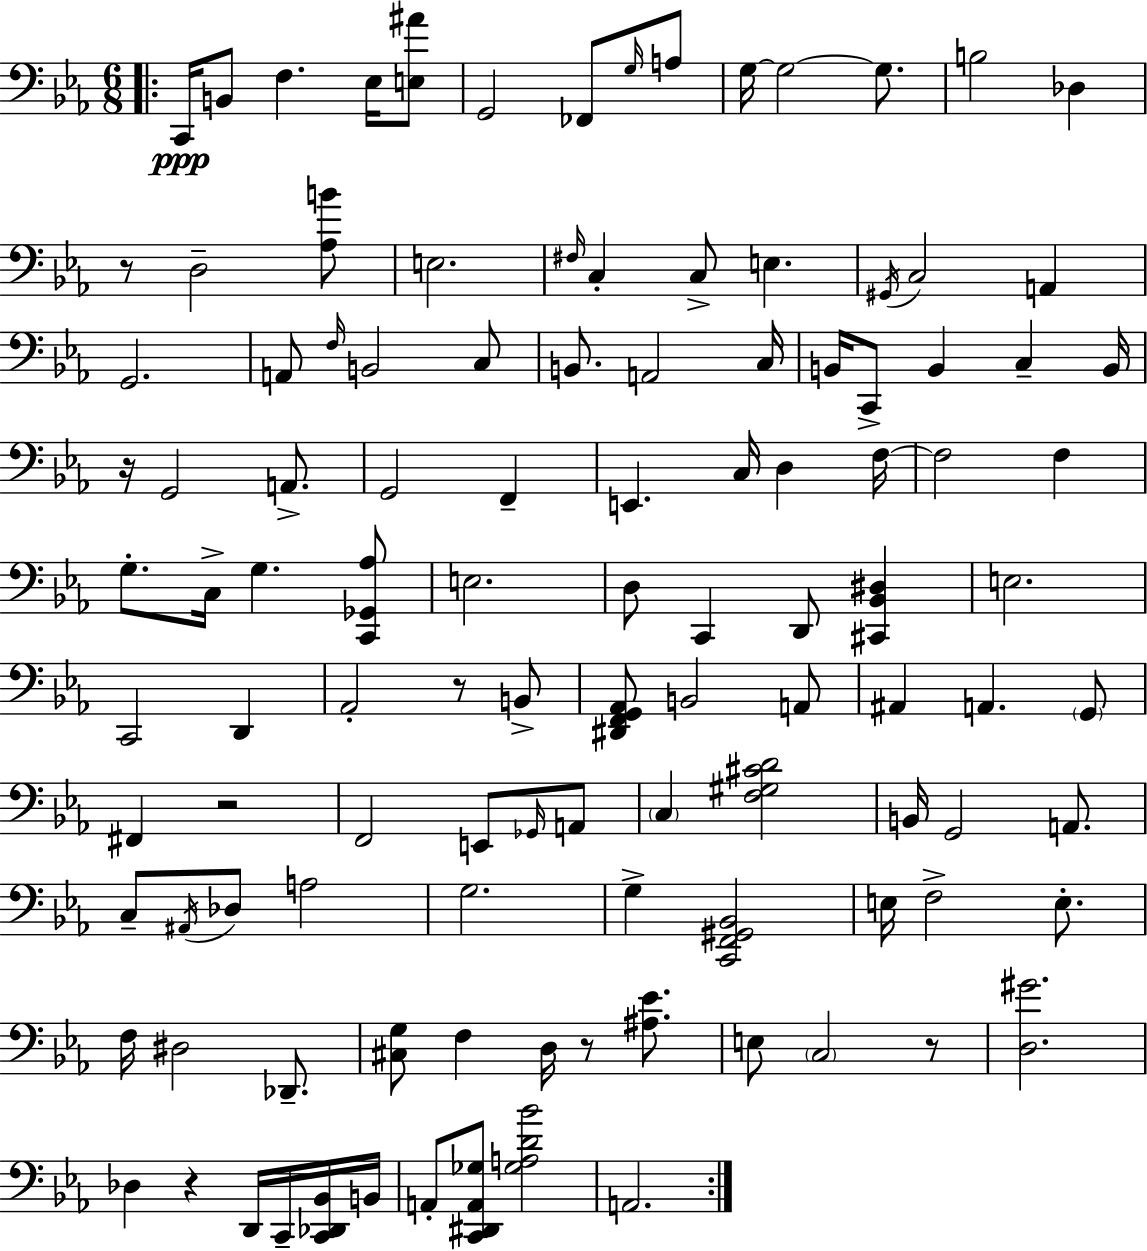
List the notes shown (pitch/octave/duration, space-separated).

C2/s B2/e F3/q. Eb3/s [E3,A#4]/e G2/h Fb2/e {G3/s} A3/e G3/s G3/h G3/e. B3/h Db3/q R/e D3/h [Ab3,B4]/e E3/h. {F#3/s} C3/q C3/e E3/q. {G#2/s} C3/h A2/q G2/h. A2/e {F3/s} B2/h C3/e B2/e. A2/h C3/s B2/s C2/e B2/q C3/q B2/s R/s G2/h A2/e. G2/h F2/q E2/q. C3/s D3/q F3/s F3/h F3/q G3/e. C3/s G3/q. [C2,Gb2,Ab3]/e E3/h. D3/e C2/q D2/e [C#2,Bb2,D#3]/q E3/h. C2/h D2/q Ab2/h R/e B2/e [D#2,F2,G2,Ab2]/e B2/h A2/e A#2/q A2/q. G2/e F#2/q R/h F2/h E2/e {Gb2/s} A2/e C3/q [F3,G#3,C#4,D4]/h B2/s G2/h A2/e. C3/e {A#2/s} Db3/e A3/h G3/h. G3/q [C2,F2,G#2,Bb2]/h E3/s F3/h E3/e. F3/s D#3/h Db2/e. [C#3,G3]/e F3/q D3/s R/e [A#3,Eb4]/e. E3/e C3/h R/e [D3,G#4]/h. Db3/q R/q D2/s C2/s [C2,Db2,Bb2]/s B2/s A2/e [C2,D#2,A2,Gb3]/e [Gb3,A3,D4,Bb4]/h A2/h.